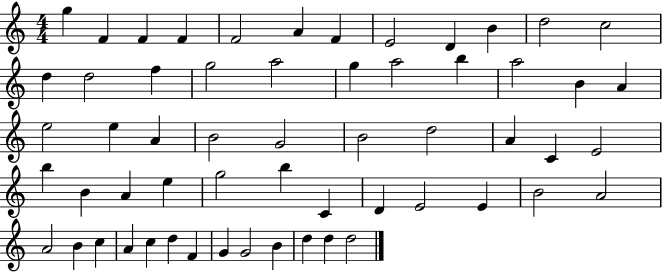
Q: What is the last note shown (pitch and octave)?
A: D5